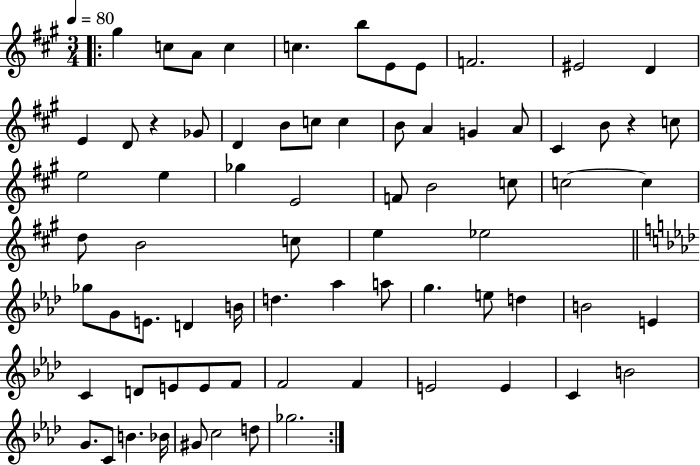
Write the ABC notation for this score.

X:1
T:
M:3/4
L:1/8
Q:1/4=80
K:A
|: g2 =c A =c2 | =c3 b E E | =F6 | ^E4 D2 |
E2 D z2 _G | D2 B =c =c2 | B A2 =G2 A | C2 B z2 =c |
e4 e2 | _g2 E4 | =F B4 =c | =c4- =c2 |
d B4 =c | e2 _e4 ||
K:Fm
_g =G =E3/2 =D2 =B/2 | =d3 a2 =a | g3 =e =d2 | =B4 =E2 |
C2 =D =E =E F | F4 F2 | =E4 =E2 | C2 =B4 |
G3/2 C =B3 _B/2 | ^G c4 =d | _g6 :|